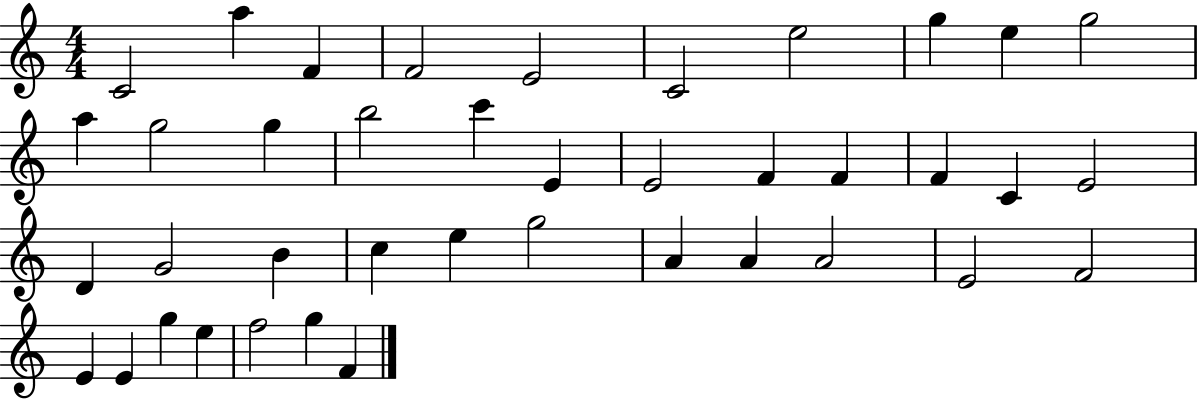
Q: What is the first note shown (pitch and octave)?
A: C4